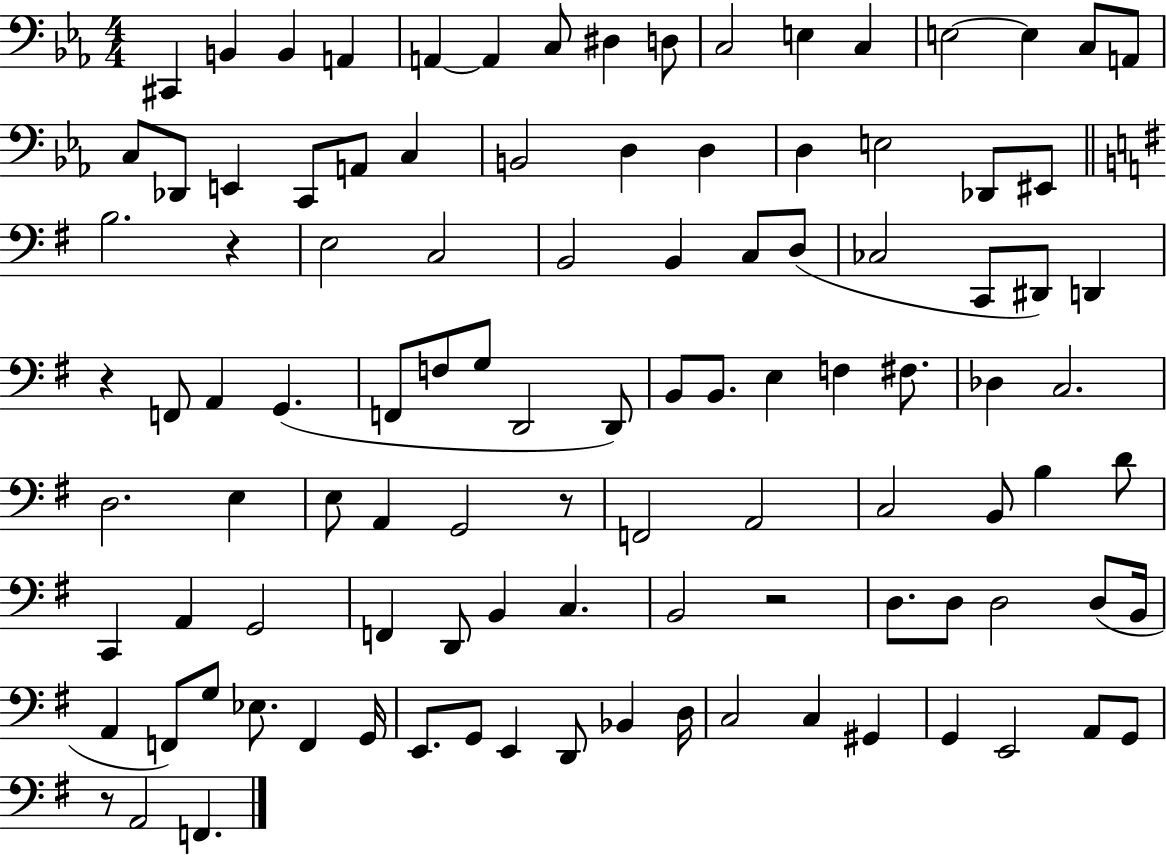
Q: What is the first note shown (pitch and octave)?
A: C#2